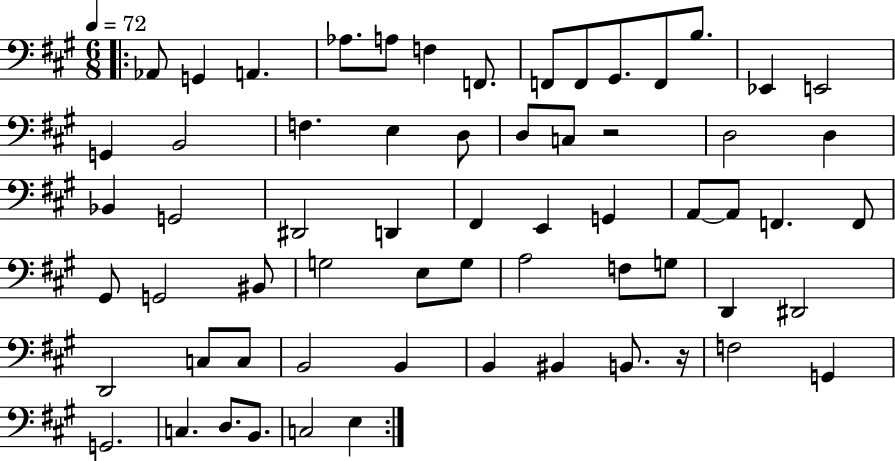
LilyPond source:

{
  \clef bass
  \numericTimeSignature
  \time 6/8
  \key a \major
  \tempo 4 = 72
  \repeat volta 2 { \bar ".|:" aes,8 g,4 a,4. | aes8. a8 f4 f,8. | f,8 f,8 gis,8. f,8 b8. | ees,4 e,2 | \break g,4 b,2 | f4. e4 d8 | d8 c8 r2 | d2 d4 | \break bes,4 g,2 | dis,2 d,4 | fis,4 e,4 g,4 | a,8~ a,8 f,4. f,8 | \break gis,8 g,2 bis,8 | g2 e8 g8 | a2 f8 g8 | d,4 dis,2 | \break d,2 c8 c8 | b,2 b,4 | b,4 bis,4 b,8. r16 | f2 g,4 | \break g,2. | c4. d8. b,8. | c2 e4 | }
}